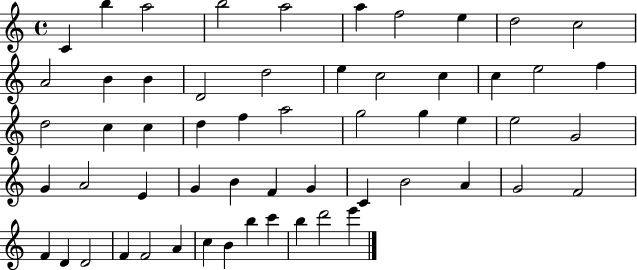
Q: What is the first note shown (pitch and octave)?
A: C4